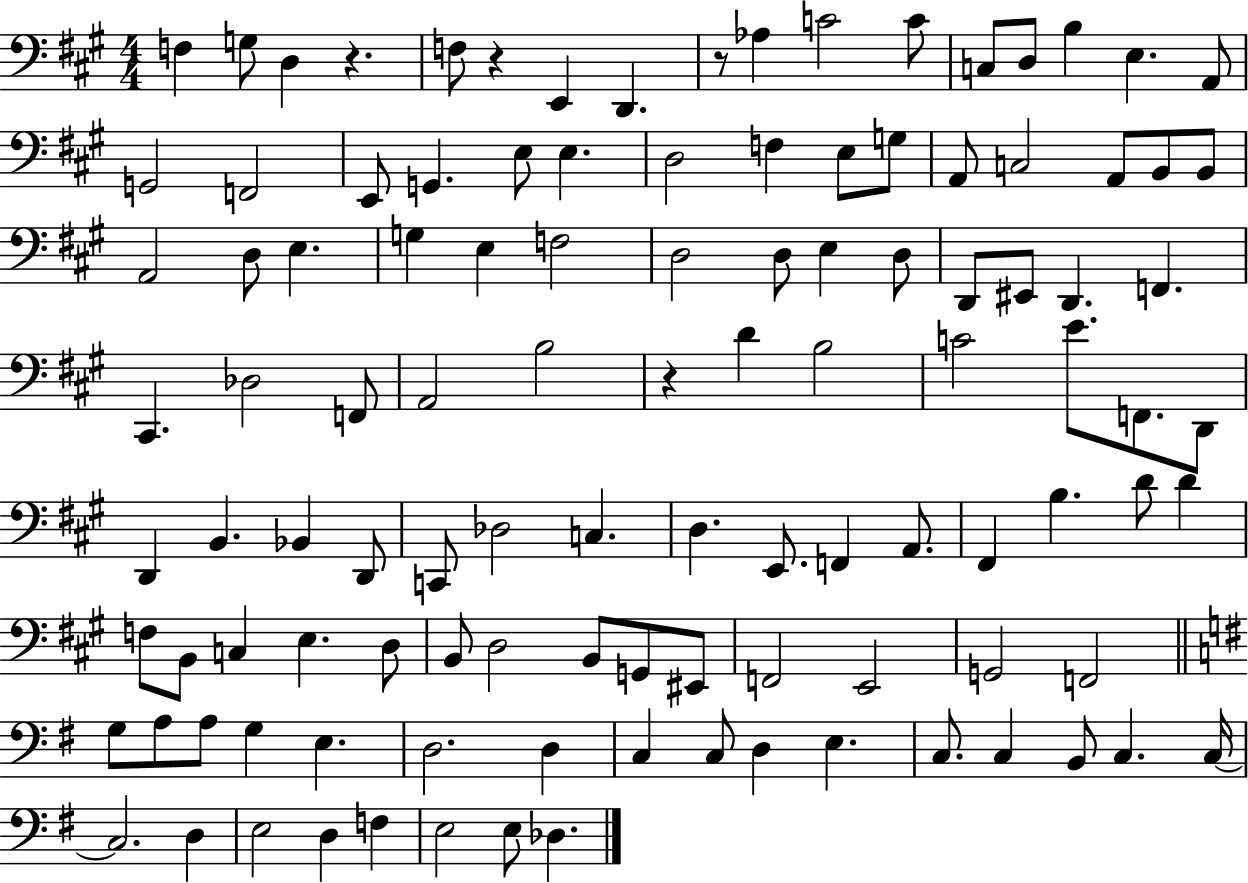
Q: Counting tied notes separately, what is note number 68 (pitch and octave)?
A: D4